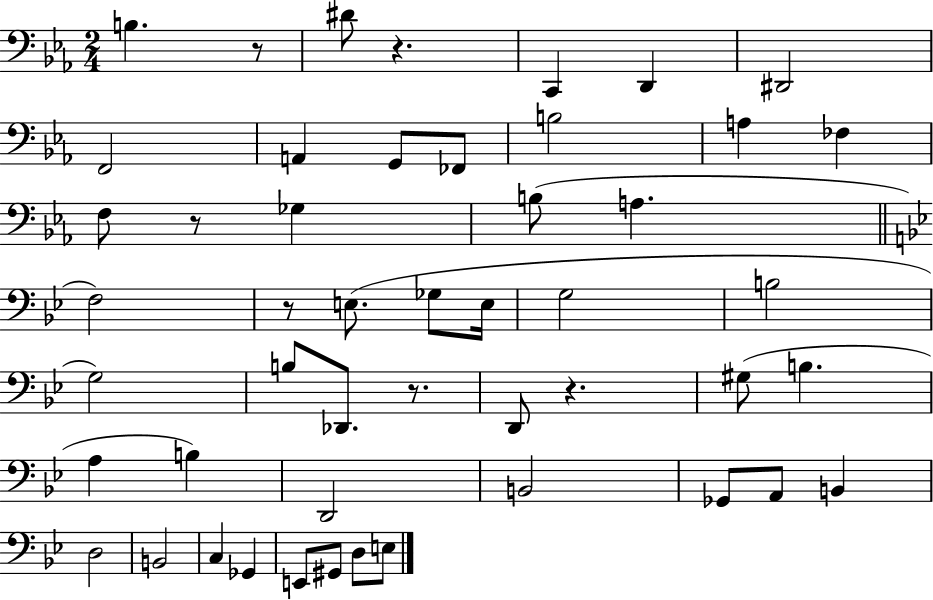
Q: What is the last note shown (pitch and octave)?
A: E3